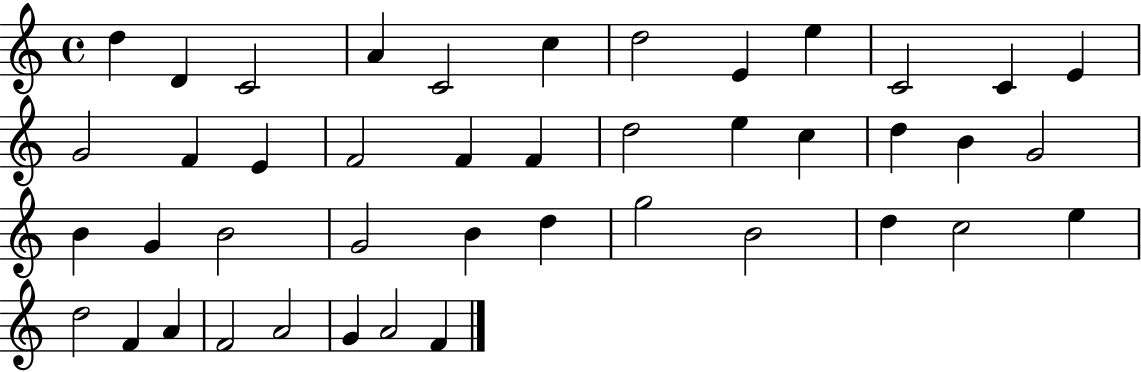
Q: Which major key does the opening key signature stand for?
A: C major